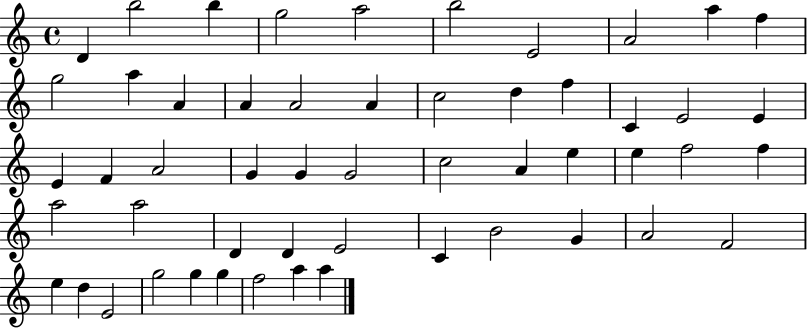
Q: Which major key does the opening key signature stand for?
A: C major